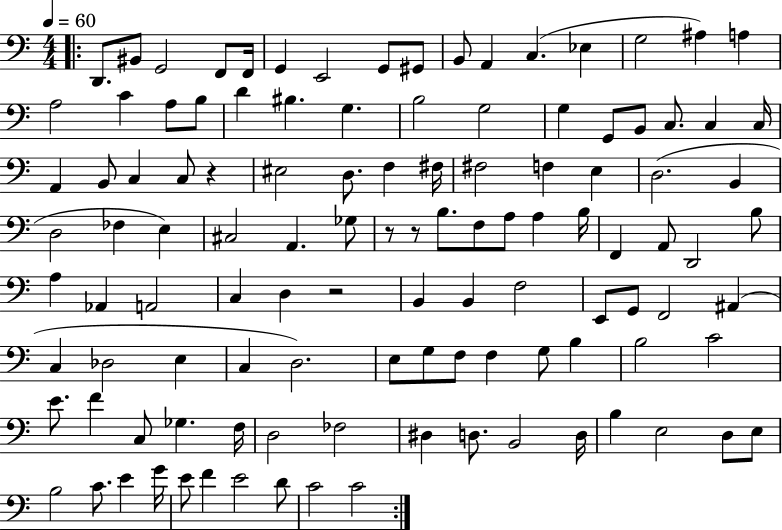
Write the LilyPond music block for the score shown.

{
  \clef bass
  \numericTimeSignature
  \time 4/4
  \key c \major
  \tempo 4 = 60
  \repeat volta 2 { \bar ".|:" d,8. bis,8 g,2 f,8 f,16 | g,4 e,2 g,8 gis,8 | b,8 a,4 c4.( ees4 | g2 ais4) a4 | \break a2 c'4 a8 b8 | d'4 bis4. g4. | b2 g2 | g4 g,8 b,8 c8. c4 c16 | \break a,4 b,8 c4 c8 r4 | eis2 d8. f4 fis16 | fis2 f4 e4 | d2.( b,4 | \break d2 fes4 e4) | cis2 a,4. ges8 | r8 r8 b8. f8 a8 a4 b16 | f,4 a,8 d,2 b8 | \break a4 aes,4 a,2 | c4 d4 r2 | b,4 b,4 f2 | e,8 g,8 f,2 ais,4( | \break c4 des2 e4 | c4 d2.) | e8 g8 f8 f4 g8 b4 | b2 c'2 | \break e'8. f'4 c8 ges4. f16 | d2 fes2 | dis4 d8. b,2 d16 | b4 e2 d8 e8 | \break b2 c'8. e'4 g'16 | e'8 f'4 e'2 d'8 | c'2 c'2 | }
}